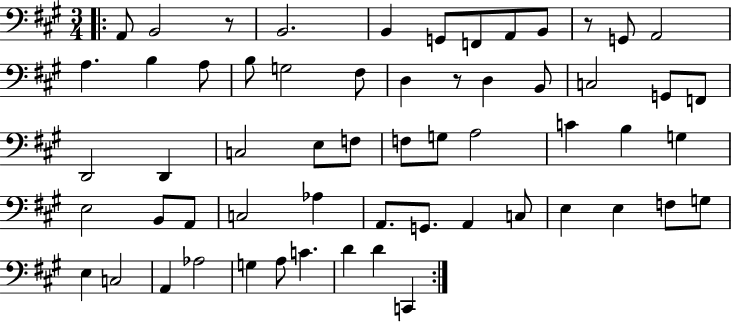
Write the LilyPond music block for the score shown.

{
  \clef bass
  \numericTimeSignature
  \time 3/4
  \key a \major
  \repeat volta 2 { \bar ".|:" a,8 b,2 r8 | b,2. | b,4 g,8 f,8 a,8 b,8 | r8 g,8 a,2 | \break a4. b4 a8 | b8 g2 fis8 | d4 r8 d4 b,8 | c2 g,8 f,8 | \break d,2 d,4 | c2 e8 f8 | f8 g8 a2 | c'4 b4 g4 | \break e2 b,8 a,8 | c2 aes4 | a,8. g,8. a,4 c8 | e4 e4 f8 g8 | \break e4 c2 | a,4 aes2 | g4 a8 c'4. | d'4 d'4 c,4 | \break }
}